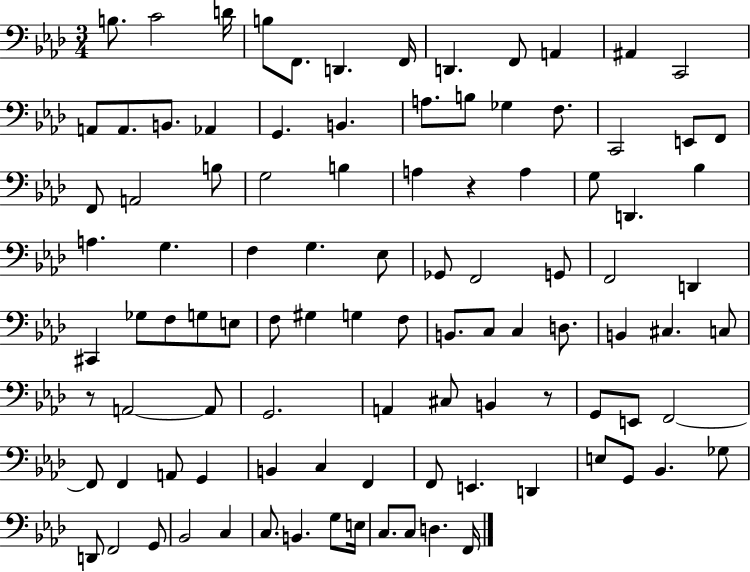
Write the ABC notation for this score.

X:1
T:
M:3/4
L:1/8
K:Ab clef=bass
=B,3/2 C4 =D/2 | =B, F,,3/2 =D,,3 F,,/2 | =D,,3 F,, =A,,2 | ^A,,2 C,,4 |
=A,, =A,,3/2 =B,,3/2 _A,,2 | G,,3 =B,,3 | =A,3/2 =B, _G,2 F,3/2 | C,,4 =E,, F,, |
F,, =A,,4 =B, | G,4 =B,2 | =A,2 z2 =A,2 | G, =D,,3 B,2 |
=A,3 G,3 | F,2 G,3 E, | _G,, F,,4 =G,, | F,,4 =D,,2 |
^C,,2 _G, F, =G, =E, | F, ^G,2 =G,2 F, | =B,,3/2 C, C,2 =D,3/2 | =B,,2 ^C,3 =C, |
z =A,,4- =A,, | G,,6 | =A,,2 ^C, =B,,2 z | G,, =E,, F,,4- |
F,, F,,2 =A,, G,,2 | =B,,2 C,2 F,,2 | F,, =E,,3 =D,,2 | =E, G,, B,,3 _G, |
=D,, F,,4 G,, | B,,4 C,2 | C,3/2 =B,,3 G, =E,/2 | C,3/2 C, =D,3 F,,/2 |]